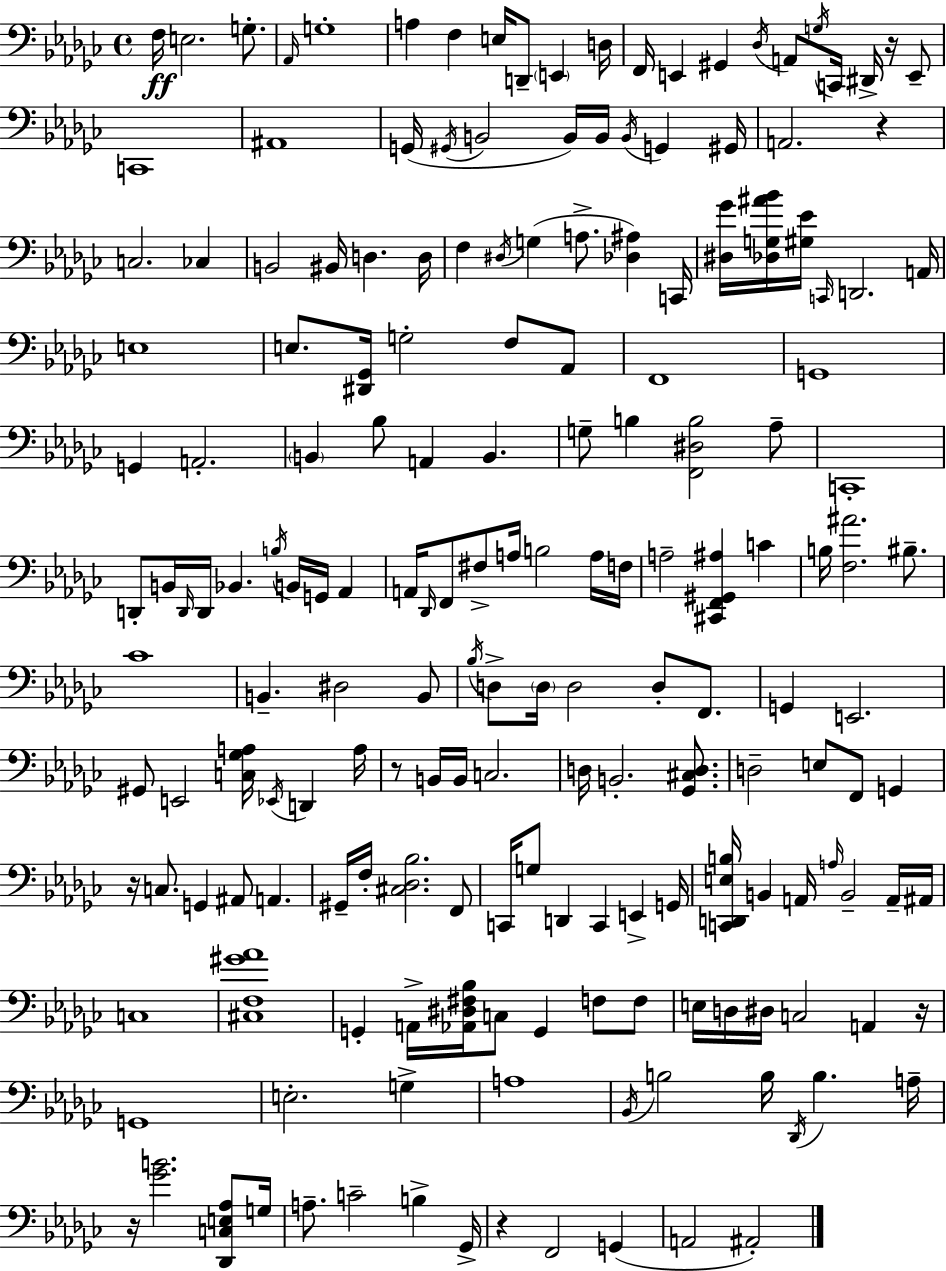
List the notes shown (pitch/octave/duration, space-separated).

F3/s E3/h. G3/e. {Ab2/s} G3/w A3/q F3/q E3/s D2/e E2/q D3/s F2/s E2/q G#2/q {Db3/s} A2/e {G3/s} C2/s D#2/s R/s E2/e C2/w A#2/w G2/s {G#2/s} B2/h B2/s B2/s {B2/s} G2/q G#2/s A2/h. R/q C3/h. Cb3/q B2/h B#2/s D3/q. D3/s F3/q {D#3/s} G3/q A3/e. [Db3,A#3]/q C2/s [D#3,Gb4]/s [Db3,G3,A#4,Bb4]/s [G#3,Eb4]/s {C2/s} D2/h. A2/s E3/w E3/e. [D#2,Gb2]/s G3/h F3/e Ab2/e F2/w G2/w G2/q A2/h. B2/q Bb3/e A2/q B2/q. G3/e B3/q [F2,D#3,B3]/h Ab3/e C2/w D2/e B2/s {D2/s} D2/s Bb2/q. {B3/s} B2/s G2/s Ab2/q A2/s {Db2/s} F2/e F#3/e A3/s B3/h A3/s F3/s A3/h [C#2,F2,G#2,A#3]/q C4/q B3/s [F3,A#4]/h. B#3/e. Cb4/w B2/q. D#3/h B2/e {Bb3/s} D3/e D3/s D3/h D3/e F2/e. G2/q E2/h. G#2/e E2/h [C3,Gb3,A3]/s {Eb2/s} D2/q A3/s R/e B2/s B2/s C3/h. D3/s B2/h. [Gb2,C#3,D3]/e. D3/h E3/e F2/e G2/q R/s C3/e. G2/q A#2/e A2/q. G#2/s F3/s [C#3,Db3,Bb3]/h. F2/e C2/s G3/e D2/q C2/q E2/q G2/s [C2,D2,E3,B3]/s B2/q A2/s {A3/s} B2/h A2/s A#2/s C3/w [C#3,F3,G#4,Ab4]/w G2/q A2/s [Ab2,D#3,F#3,Bb3]/s C3/e G2/q F3/e F3/e E3/s D3/s D#3/s C3/h A2/q R/s G2/w E3/h. G3/q A3/w {Bb2/s} B3/h B3/s {Db2/s} B3/q. A3/s R/s [Gb4,B4]/h. [Db2,C3,E3,Ab3]/e G3/s A3/e. C4/h B3/q Gb2/s R/q F2/h G2/q A2/h A#2/h